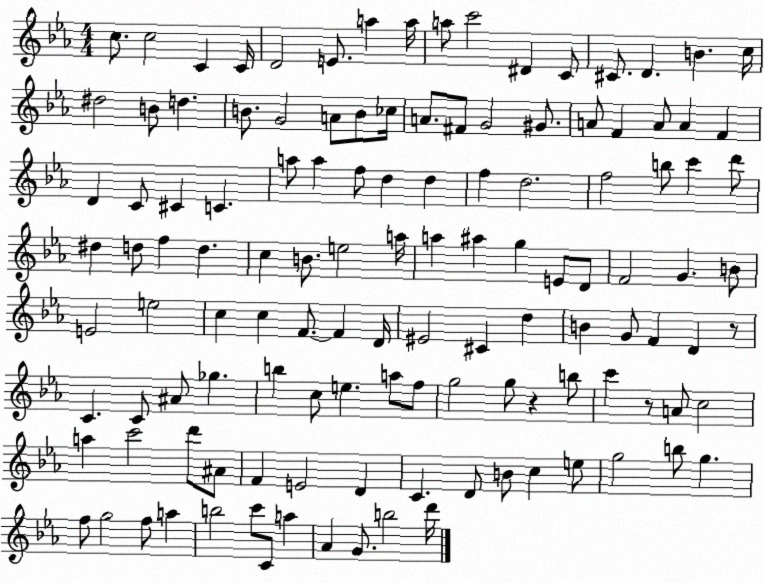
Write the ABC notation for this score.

X:1
T:
M:4/4
L:1/8
K:Eb
c3/2 c4 C2 C/2 | D4 =E3/2 =a2 =a/2 | =a c'4 ^D2 C | ^C3/2 D3 =B3 =c/2 |
^d4 =B =d3 | =B3/2 G4 =A =B _c/2 | =A3/2 ^F G4 ^G3/2 | =A F2 =A =A2 F2 |
D2 C ^C2 =C3 | =a =a2 f d2 d2 | f2 d6 | f4 =b c'2 d' |
^d2 =d f2 =d3 | c2 =B3/2 =e4 =a/2 | =a2 ^a2 g2 =E D | F4 G3 =B |
=E4 =e4 | c2 c2 F3/2- F2 D/2 | ^E4 ^C2 d2 | =B2 G F2 D2 z |
C3 C ^A _g3 | =b2 c =e3 =a f | g4 g z2 =b | c'2 z =A c4 |
=a2 c'4 d' ^A | F2 =E4 D2 | C3 D =B c2 =e | g4 =b g3 |
f g4 f =a2 | =b4 c' C =a2 | A2 G3/2 =b4 d'/2 |]